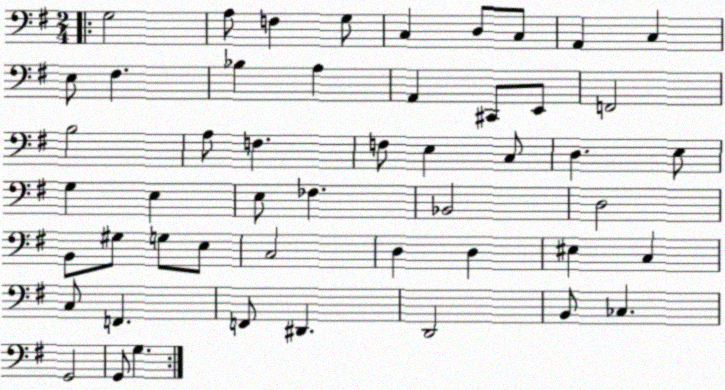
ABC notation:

X:1
T:
M:2/4
L:1/8
K:G clef=bass
|: G,4 | A, =F,2 G, | C,2 D, C, | A,,2 C,2 |
E, F,3 | _B,2 A,2 | A,,2 ^C,, E,, | =F,,4 |
B,4 | A, =F,3 | =F, E,2 C, | D,3 E, |
G,2 E,2 | E, _F,3 | _B,,4 | D,4 |
B,, ^G, =G, E, | C,4 | D,2 D,2 | ^E,2 C,2 |
C, =F,,3 | =F,, ^D,,3 | D,,4 | B,, _C,3 |
G,,4 | G,, G,3 :|